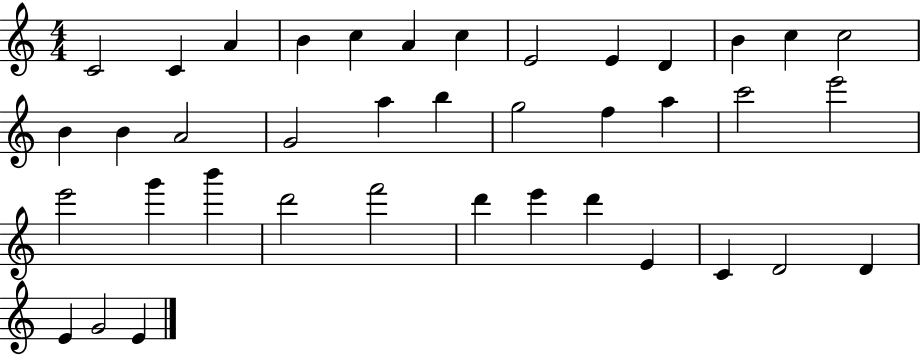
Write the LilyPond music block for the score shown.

{
  \clef treble
  \numericTimeSignature
  \time 4/4
  \key c \major
  c'2 c'4 a'4 | b'4 c''4 a'4 c''4 | e'2 e'4 d'4 | b'4 c''4 c''2 | \break b'4 b'4 a'2 | g'2 a''4 b''4 | g''2 f''4 a''4 | c'''2 e'''2 | \break e'''2 g'''4 b'''4 | d'''2 f'''2 | d'''4 e'''4 d'''4 e'4 | c'4 d'2 d'4 | \break e'4 g'2 e'4 | \bar "|."
}